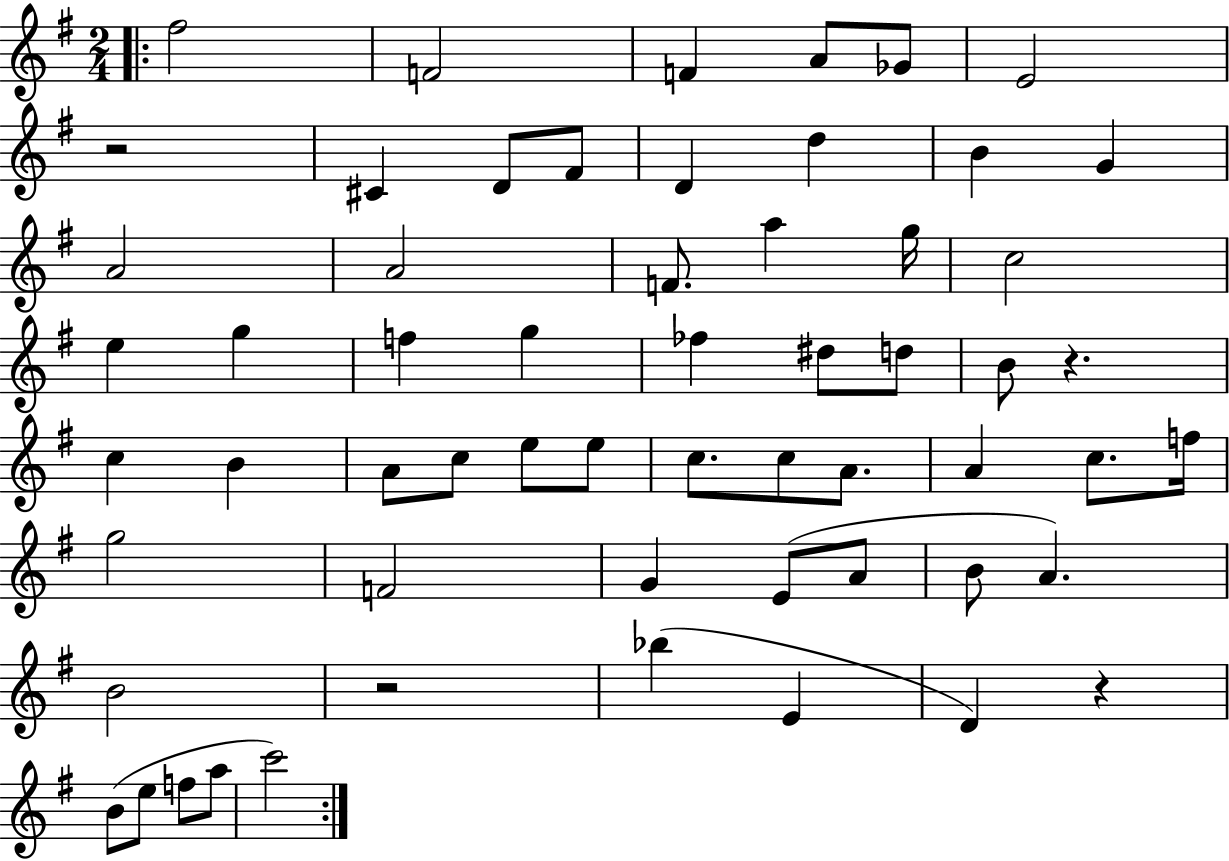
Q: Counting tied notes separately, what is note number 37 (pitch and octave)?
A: A4